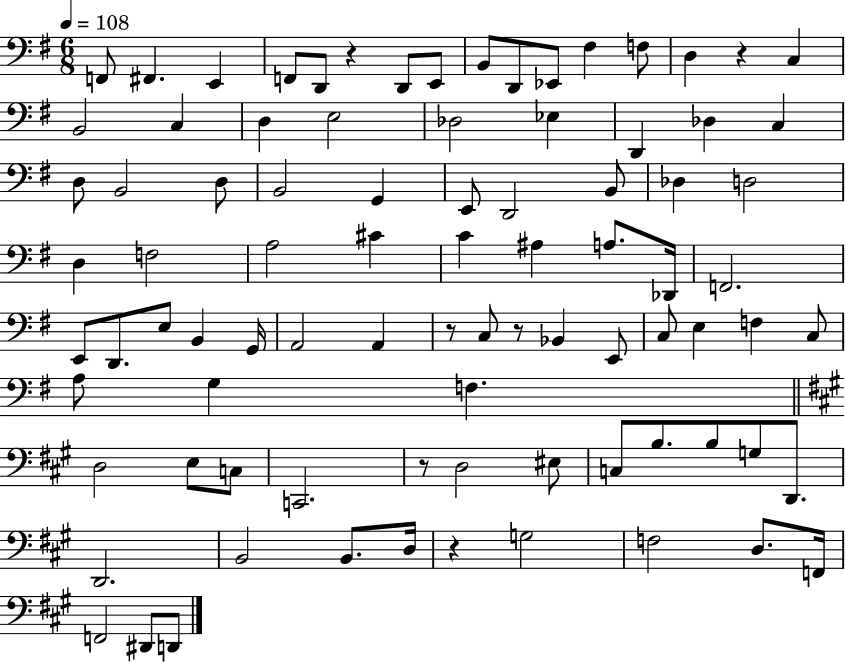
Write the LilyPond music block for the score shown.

{
  \clef bass
  \numericTimeSignature
  \time 6/8
  \key g \major
  \tempo 4 = 108
  f,8 fis,4. e,4 | f,8 d,8 r4 d,8 e,8 | b,8 d,8 ees,8 fis4 f8 | d4 r4 c4 | \break b,2 c4 | d4 e2 | des2 ees4 | d,4 des4 c4 | \break d8 b,2 d8 | b,2 g,4 | e,8 d,2 b,8 | des4 d2 | \break d4 f2 | a2 cis'4 | c'4 ais4 a8. des,16 | f,2. | \break e,8 d,8. e8 b,4 g,16 | a,2 a,4 | r8 c8 r8 bes,4 e,8 | c8 e4 f4 c8 | \break a8 g4 f4. | \bar "||" \break \key a \major d2 e8 c8 | c,2. | r8 d2 eis8 | c8 b8. b8 g8 d,8. | \break d,2. | b,2 b,8. d16 | r4 g2 | f2 d8. f,16 | \break f,2 dis,8 d,8 | \bar "|."
}